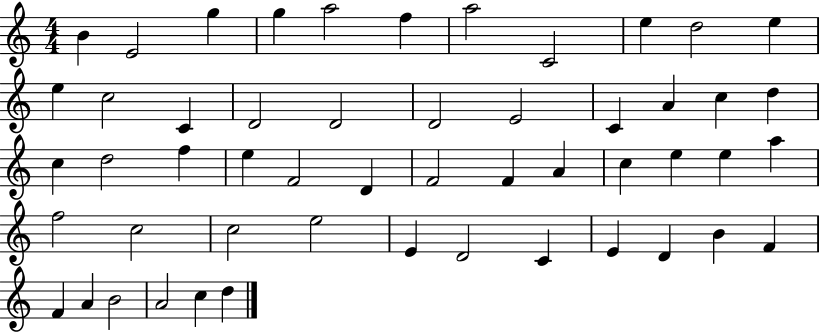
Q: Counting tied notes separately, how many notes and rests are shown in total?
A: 52